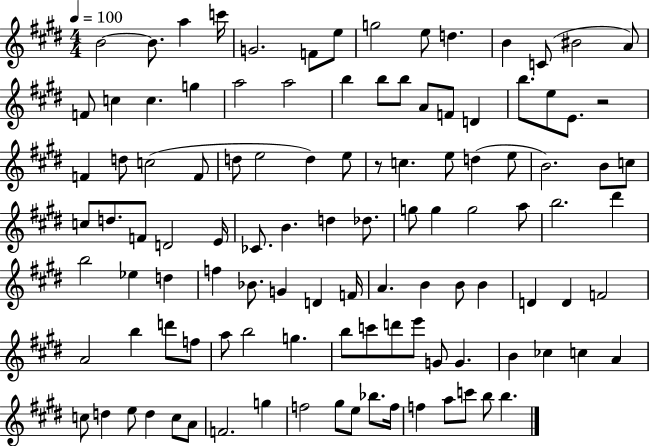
B4/h B4/e. A5/q C6/s G4/h. F4/e E5/e G5/h E5/e D5/q. B4/q C4/e B#4/h A4/e F4/e C5/q C5/q. G5/q A5/h A5/h B5/q B5/e B5/e A4/e F4/e D4/q B5/e. E5/e E4/e. R/h F4/q D5/e C5/h F4/e D5/e E5/h D5/q E5/e R/e C5/q. E5/e D5/q E5/e B4/h. B4/e C5/e C5/e D5/e. F4/e D4/h E4/s Cb4/e. B4/q. D5/q Db5/e. G5/e G5/q G5/h A5/e B5/h. D#6/q B5/h Eb5/q D5/q F5/q Bb4/e. G4/q D4/q F4/s A4/q. B4/q B4/e B4/q D4/q D4/q F4/h A4/h B5/q D6/e F5/e A5/e B5/h G5/q. B5/e C6/e D6/e E6/e G4/e G4/q. B4/q Cb5/q C5/q A4/q C5/e D5/q E5/e D5/q C5/e A4/e F4/h. G5/q F5/h G#5/e E5/e Bb5/e. F5/s F5/q A5/e C6/e B5/e B5/q.